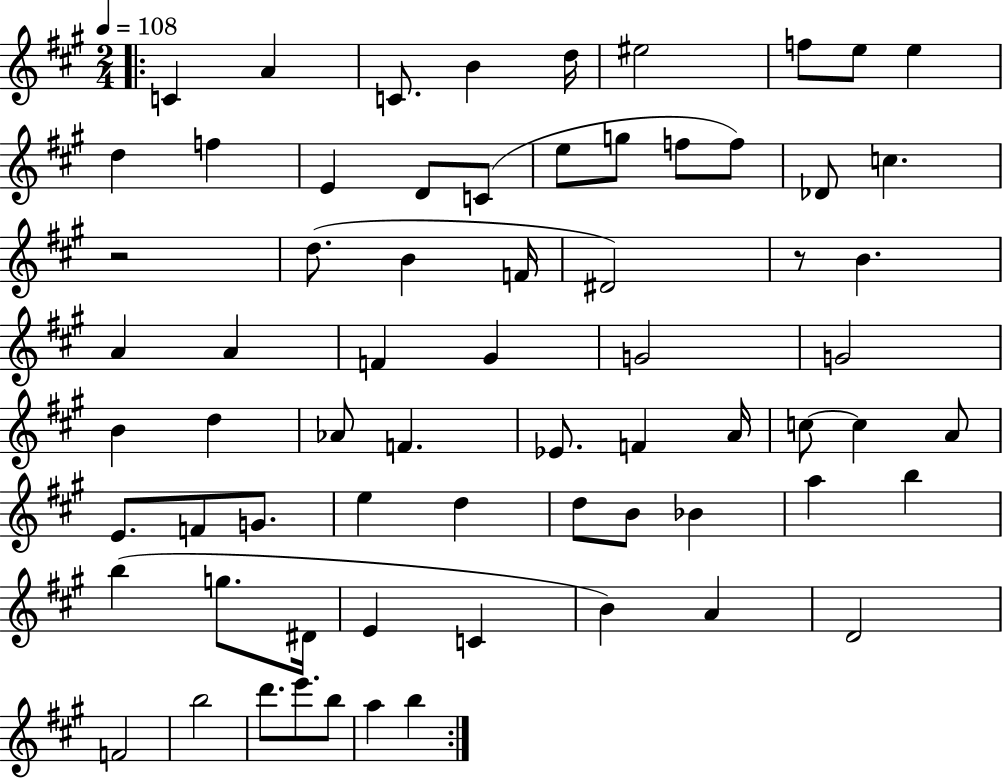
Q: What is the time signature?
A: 2/4